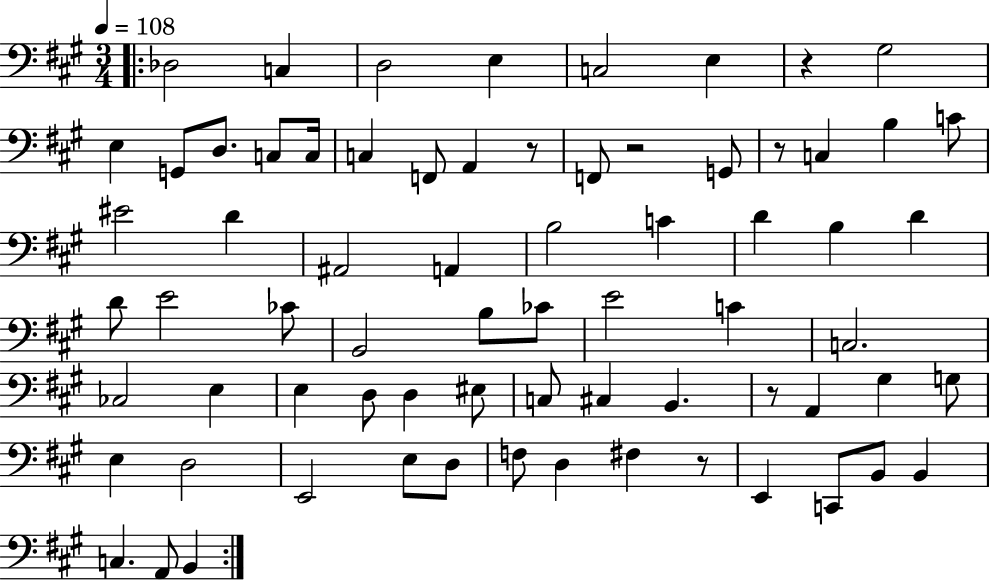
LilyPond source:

{
  \clef bass
  \numericTimeSignature
  \time 3/4
  \key a \major
  \tempo 4 = 108
  \repeat volta 2 { \bar ".|:" des2 c4 | d2 e4 | c2 e4 | r4 gis2 | \break e4 g,8 d8. c8 c16 | c4 f,8 a,4 r8 | f,8 r2 g,8 | r8 c4 b4 c'8 | \break eis'2 d'4 | ais,2 a,4 | b2 c'4 | d'4 b4 d'4 | \break d'8 e'2 ces'8 | b,2 b8 ces'8 | e'2 c'4 | c2. | \break ces2 e4 | e4 d8 d4 eis8 | c8 cis4 b,4. | r8 a,4 gis4 g8 | \break e4 d2 | e,2 e8 d8 | f8 d4 fis4 r8 | e,4 c,8 b,8 b,4 | \break c4. a,8 b,4 | }
}